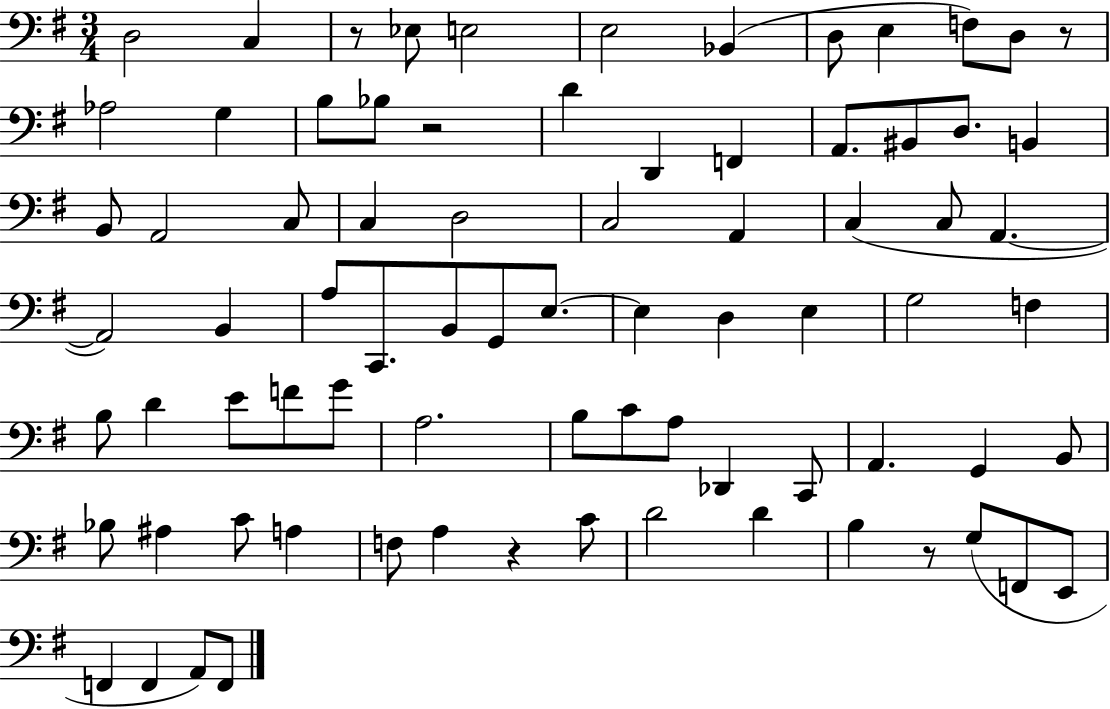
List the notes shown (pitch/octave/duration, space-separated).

D3/h C3/q R/e Eb3/e E3/h E3/h Bb2/q D3/e E3/q F3/e D3/e R/e Ab3/h G3/q B3/e Bb3/e R/h D4/q D2/q F2/q A2/e. B#2/e D3/e. B2/q B2/e A2/h C3/e C3/q D3/h C3/h A2/q C3/q C3/e A2/q. A2/h B2/q A3/e C2/e. B2/e G2/e E3/e. E3/q D3/q E3/q G3/h F3/q B3/e D4/q E4/e F4/e G4/e A3/h. B3/e C4/e A3/e Db2/q C2/e A2/q. G2/q B2/e Bb3/e A#3/q C4/e A3/q F3/e A3/q R/q C4/e D4/h D4/q B3/q R/e G3/e F2/e E2/e F2/q F2/q A2/e F2/e